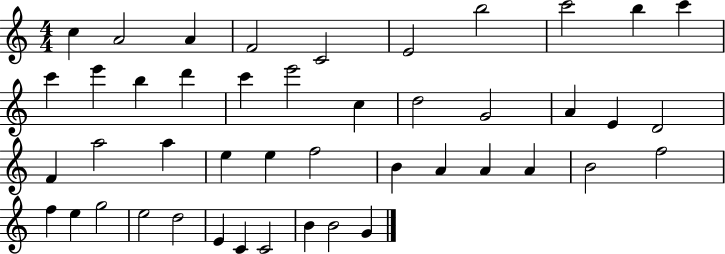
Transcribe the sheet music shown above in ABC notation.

X:1
T:
M:4/4
L:1/8
K:C
c2 A4 A2 | F4 C4 | E4 b4 | c'4 b2 c'2 |
c'2 e'2 b2 d'2 | c'2 e'4 c2 | d4 G4 | A2 E2 D4 |
F2 a4 a2 | e2 e2 f4 | B2 A2 A2 A2 | B4 f4 |
f2 e2 g4 | e4 d4 | E2 C2 C4 | B2 B4 G2 |]